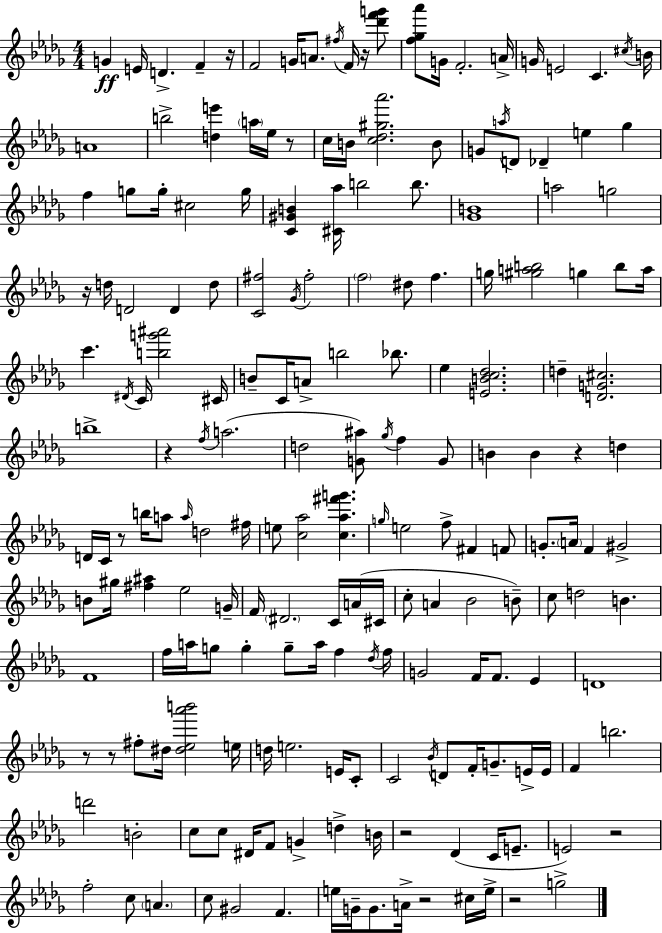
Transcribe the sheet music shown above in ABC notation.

X:1
T:
M:4/4
L:1/8
K:Bbm
!ff!=G2 =E/2 !accent!=D3 !tenuto!F2 z/2 | F4 =G/2 =A3/2 {/^f/2} =F/2 z/2 [d'=f'=g'] | [fga'] =G/2 .F6 !accent!=A/2 | =G/2 =E4 C3 {/^c/2} =B/2 |
=A8 | !accent!=b4 [=d=e']2 =a/2 _e/2 z | c/2 =B/2 [cd^ga']6 =B | =G {/=a/2} =D !tenuto!_D2 =e2 _g2 |
f2 =g .=g/2 ^c4 =g/2 | [C^G=B]2 [^Ca]/2 =b4 =b3/2 | [G=B]8 | =a4 =g4 |
z/2 =d/2 =D4 =D2 =d | [C^f]4 {/G/2} .^f4 | f4 ^d f3 | =g/2 [^g=a=b]4 =g2 =b =a/2 |
c'3 {/^D/2} C/2 [=b=g'^a']4 ^C/2 | !tenuto!=B C/2 !accent!=A =b4 _b3/2 | e2 [=E=Bcd]6 | !tenuto!=d2 [=D=G^c]6 |
!accent!=b8 | z2 {/f/2} (=a6 | =d4 [=G^a]) {/_g/2} f2 =G | =B2 =B2 z2 =d2 |
=D/2 C/2 z =b/2 =a {=a/2} =d4 ^f/2 | =e [ca]4 [ca^f'=g']3 | {=g/2} =e4 !accent!f ^F2 =F | .=G3/2 =A/2 F2 !accent!^G4 |
=B ^g/2 [^f^a]2 e4 !tenuto!=G/2 | F/2 ^D6 C/2 (=A/2 ^C/2 | .c =A2 B4 !tenuto!=B) | c =d4 =B3 |
F8 | f/2 =a/2 =g .=g2 !tenuto!=g =a/2 f2 {/d/2} f/2 | =G4 F/2 F3/2 E2 | =D8 |
z z .^f ^d/2 [^dea'=b']4 =e/2 | =d/2 =e6 =E/2 .C | C4 {/B/2} =D .F/2 !tenuto!=G3/2 !accent!=E/2 =E/2 | F2 =b6 |
=d'4 .=B4 | c c ^D/2 F !accent!=G2 !accent!=d2 =B/2 | z4 (D2 C/2 !tenuto!=E3/2 | =E4) z4 |
.f4 c =A3 | c ^G4 F3 | =e/2 !tenuto!=G/2 =G3/2 !accent!=A/2 z4 ^c/2 !accent!=e/2 | z4 !accent!=g4 |]